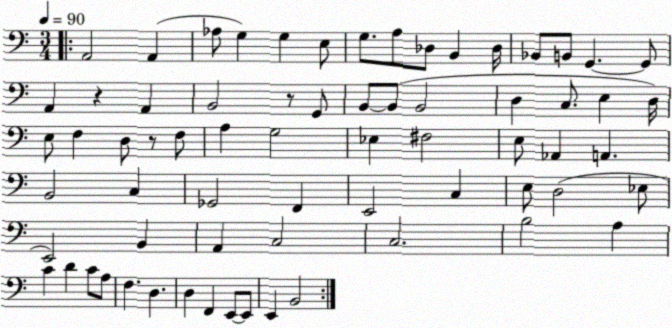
X:1
T:
M:3/4
L:1/8
Q:1/4=90
K:C clef=bass
|: A,,4 (A,,2 | _A, G,2) G,2 E, | G,3/2 A, _D, B,,2 _D,/2 | _B,, =B,, G,,3- G,, |
A,,2 z2 A,,2 | B,,4 z G,, | B,,- (B,, B,,4 | D,2 C,3/2 E,2 D,/2) |
E, F,2 D, z F, | A,2 G,4 | _E,2 ^F,4 | E, _A,,2 =A,,3 |
B,,4 C,2 | _G,,4 F,,2 | E,,4 C,2 | E, (D,4 _E, |
E,,4) B,,2 | A,,2 C,4 | C,6 | B,4 A,2 |
C2 D2 C A, | F,3 D,3 | D,2 F,,2 E,,- E,, | E,,2 B,,4 :|